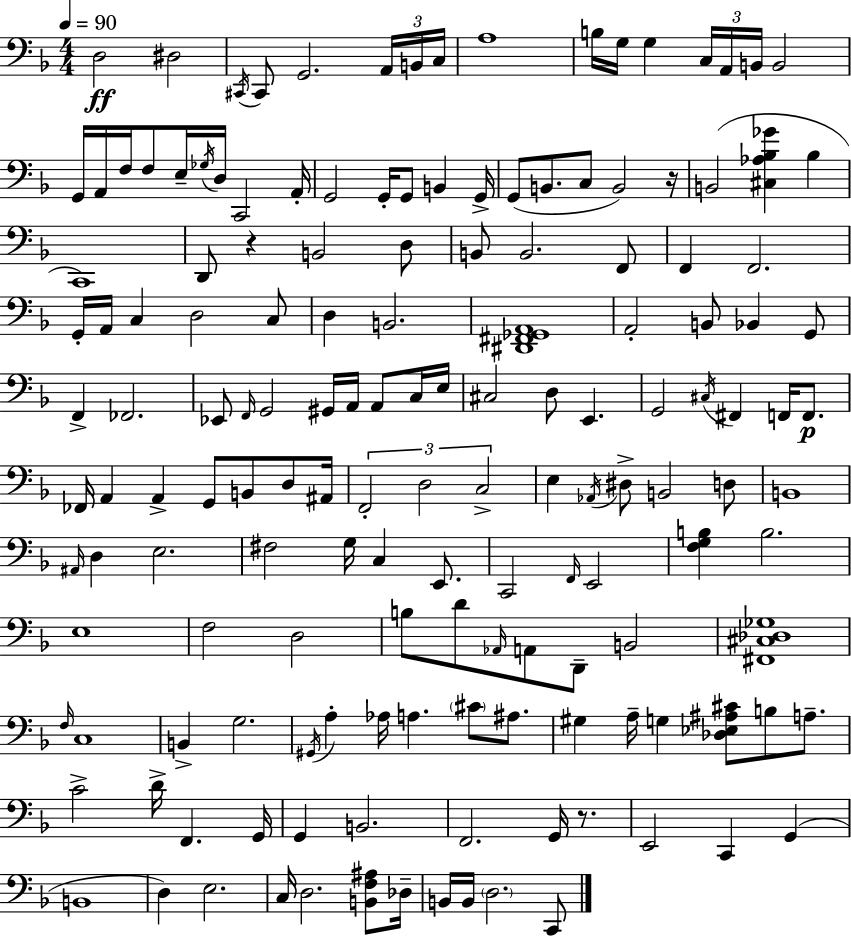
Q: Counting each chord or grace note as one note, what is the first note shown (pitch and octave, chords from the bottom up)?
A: D3